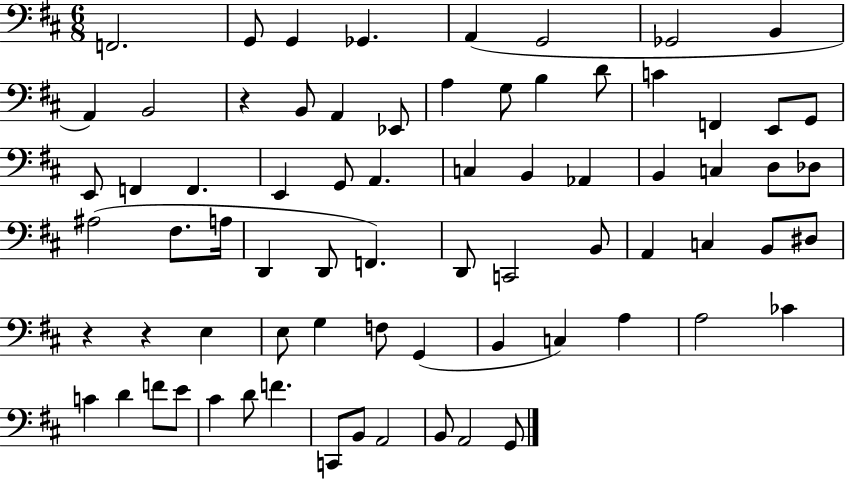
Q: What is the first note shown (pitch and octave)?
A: F2